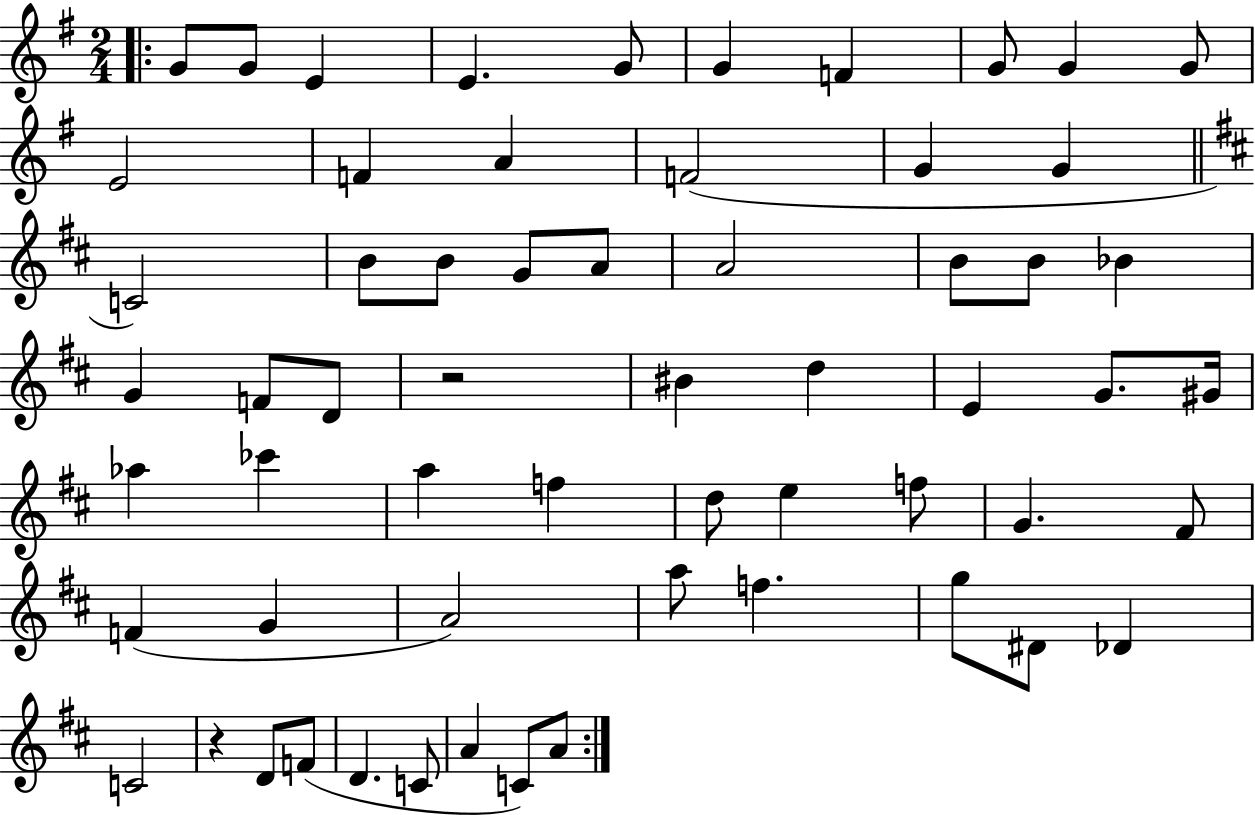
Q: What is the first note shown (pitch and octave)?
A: G4